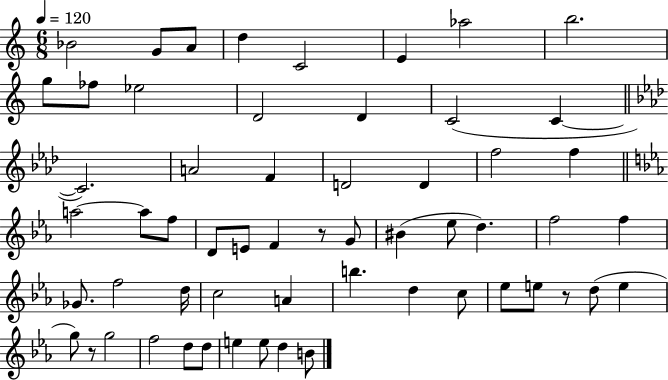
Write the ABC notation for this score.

X:1
T:
M:6/8
L:1/8
Q:1/4=120
K:C
_B4 G A | d2 C4 | E2 _a4 | b6 |
g _f _e4 | D4 D2 | (C4 C2- ||
K:Fm
C6) | =A4 F2 | =D4 =D2 | f4 f2 ||
K:Cm
=a4- =a f | D =E F2 z G | (^B2 e d3) | f4 f2 |
_G3/2 f4 d/2 | c4 =A2 | =b3 d2 c | e =e z (d =e2 |
g) z g4 | f4 d d | =e2 =e d2 =B |]